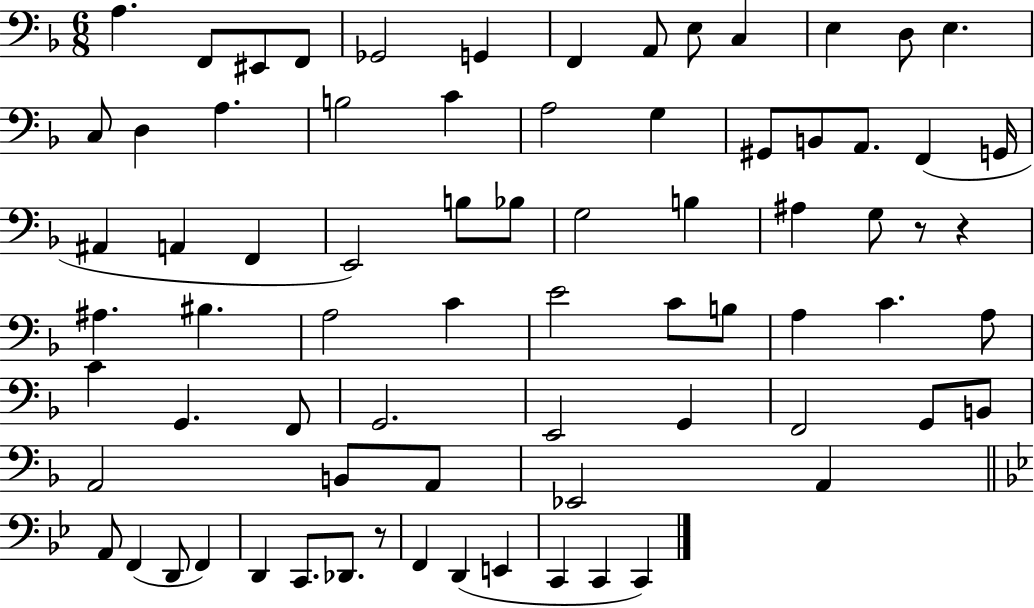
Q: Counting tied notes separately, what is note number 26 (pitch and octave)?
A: A#2